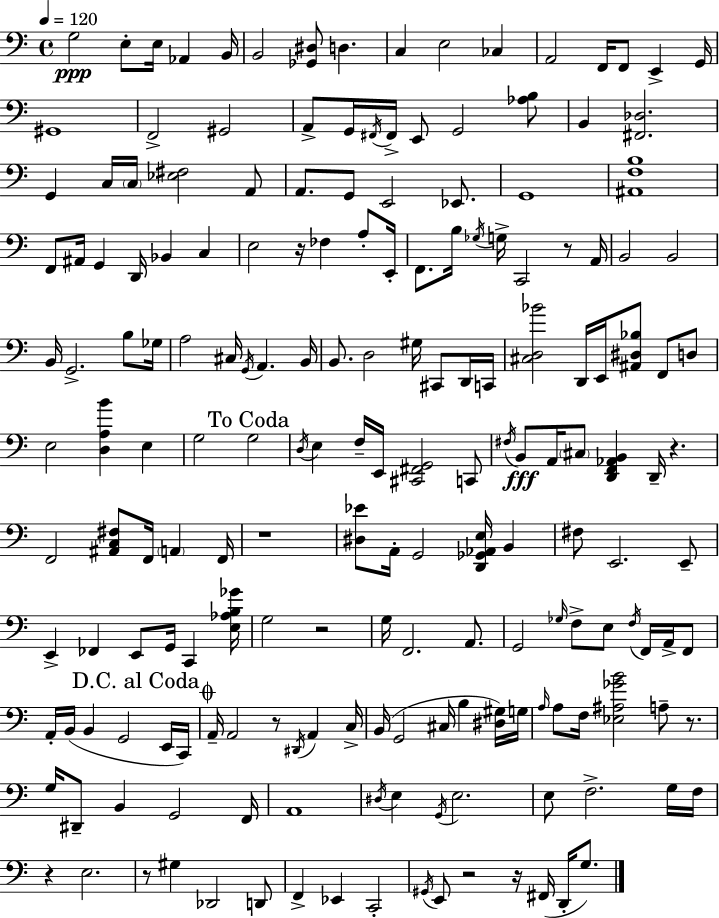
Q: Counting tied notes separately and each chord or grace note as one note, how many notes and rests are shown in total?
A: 185